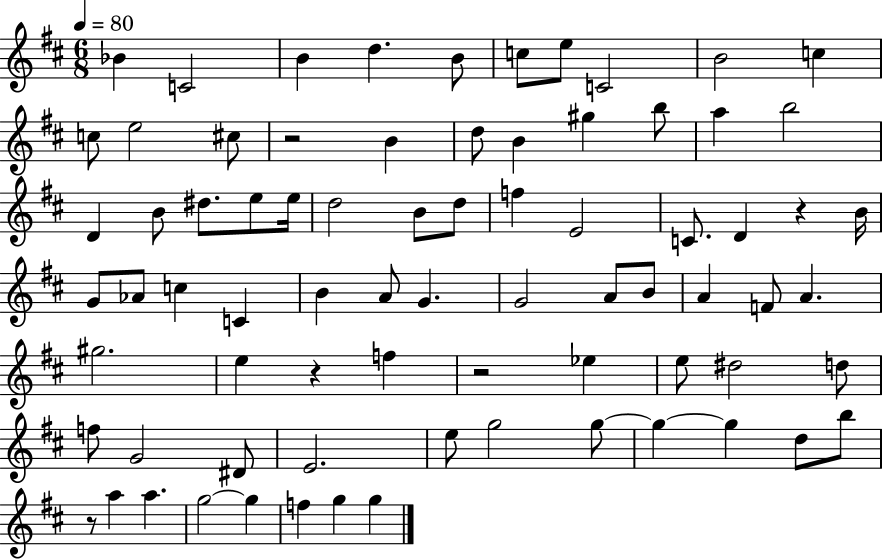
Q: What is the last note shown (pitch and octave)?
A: G5